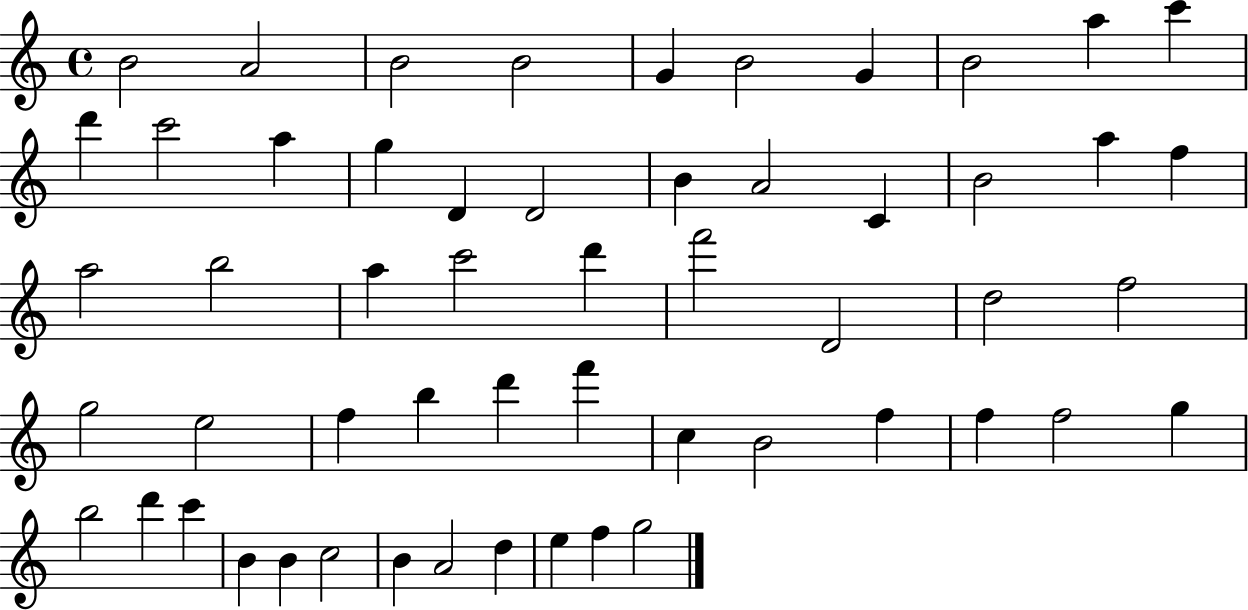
B4/h A4/h B4/h B4/h G4/q B4/h G4/q B4/h A5/q C6/q D6/q C6/h A5/q G5/q D4/q D4/h B4/q A4/h C4/q B4/h A5/q F5/q A5/h B5/h A5/q C6/h D6/q F6/h D4/h D5/h F5/h G5/h E5/h F5/q B5/q D6/q F6/q C5/q B4/h F5/q F5/q F5/h G5/q B5/h D6/q C6/q B4/q B4/q C5/h B4/q A4/h D5/q E5/q F5/q G5/h